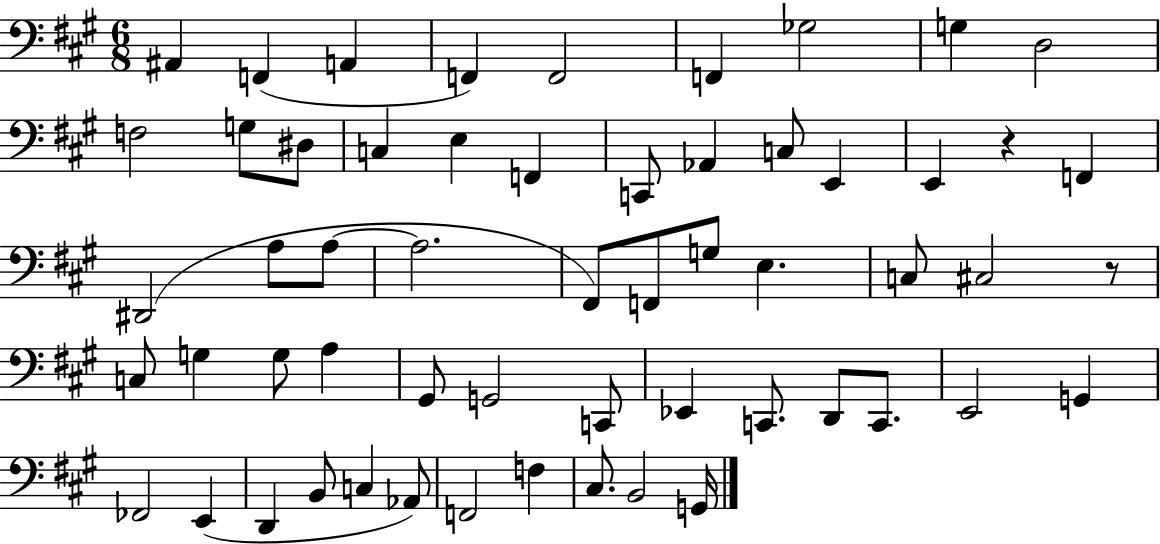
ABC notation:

X:1
T:
M:6/8
L:1/8
K:A clef=bass
^A,,2 (=F,,2 =A,,2 | =F,,2) =F,,4 | =F,,2 _G,4 | =G,2 D,4 |
=F,4 =G, ^D, | =C,2 E,2 =F,,2 | =C,, _A,,2 =C, E,,2 | E,,2 z2 =F,,2 |
(^D,,4 A, A,- | A,6 | F,,) =F,, =G, E,3 | =C, ^C,4 z |
=C, =G,2 =G, A,2 | G,, =G,,4 =C,, | _E,,2 =C,,3/2 D,, =C,,3/2 | E,,4 =G,,2 |
_F,,4 (E,,2 | D,,2 B,, =C,2 _A,,) | =F,,4 =F,2 | C,3/2 B,,4 =G,,/2 |]